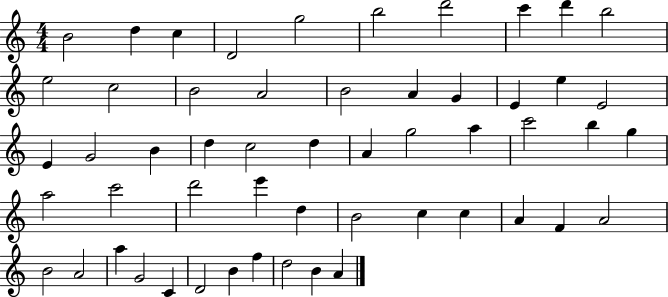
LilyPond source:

{
  \clef treble
  \numericTimeSignature
  \time 4/4
  \key c \major
  b'2 d''4 c''4 | d'2 g''2 | b''2 d'''2 | c'''4 d'''4 b''2 | \break e''2 c''2 | b'2 a'2 | b'2 a'4 g'4 | e'4 e''4 e'2 | \break e'4 g'2 b'4 | d''4 c''2 d''4 | a'4 g''2 a''4 | c'''2 b''4 g''4 | \break a''2 c'''2 | d'''2 e'''4 d''4 | b'2 c''4 c''4 | a'4 f'4 a'2 | \break b'2 a'2 | a''4 g'2 c'4 | d'2 b'4 f''4 | d''2 b'4 a'4 | \break \bar "|."
}